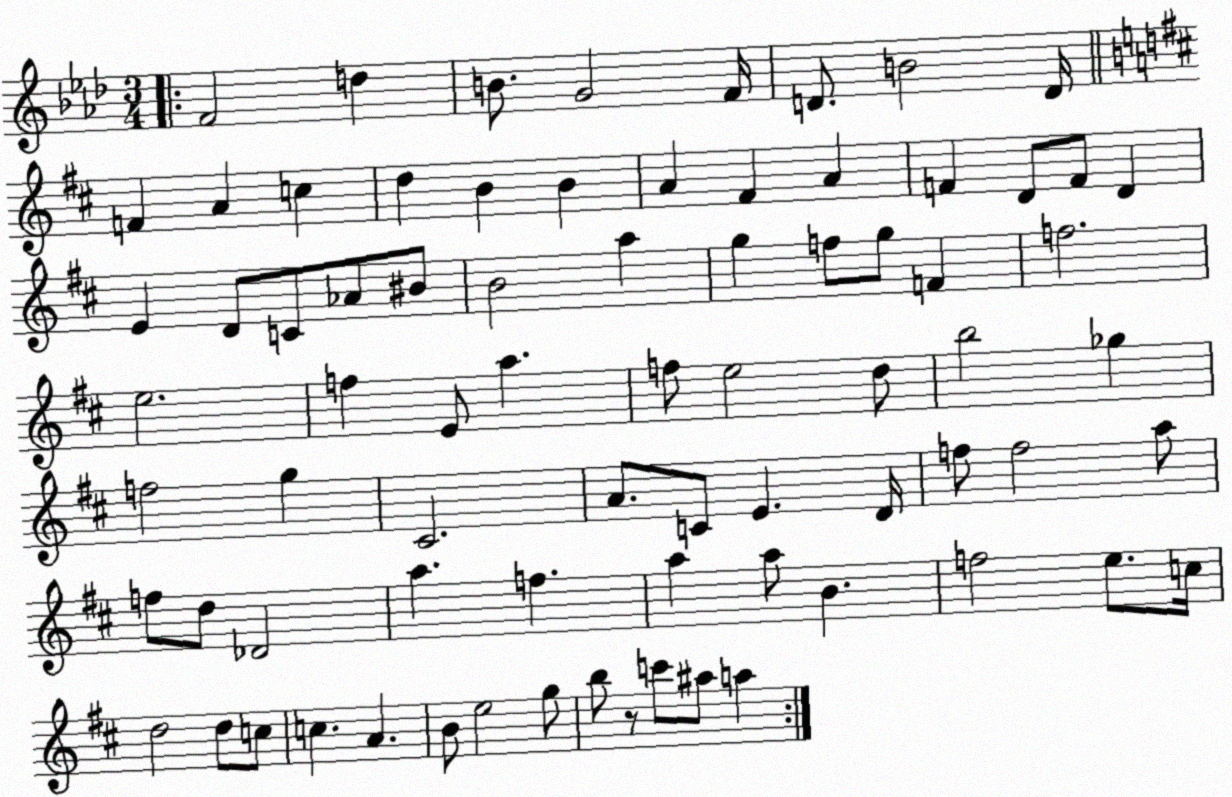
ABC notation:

X:1
T:
M:3/4
L:1/8
K:Ab
|: F4 =d2 | =B3/2 G4 F/2 | =D3/2 =B4 =D/2 ||
K:D
=F2 A2 =c2 | d2 B2 B2 | A2 F2 A2 | =F2 D =F D2 |
E2 D =C _A ^B | B4 a2 | g2 =f g =F2 | =f6 |
e6 | =f2 E a3 | =f e4 d | b4 _g2 |
=f4 g2 | C6 | A3/2 =C E3 D/2 | =f =f4 a |
=f d _D4 | a3 =f3 | a2 a B3 | =f4 e3/2 =c/2 |
d4 d =c | =c3 A3 | B e4 g | b z =c' ^a =a2 :|